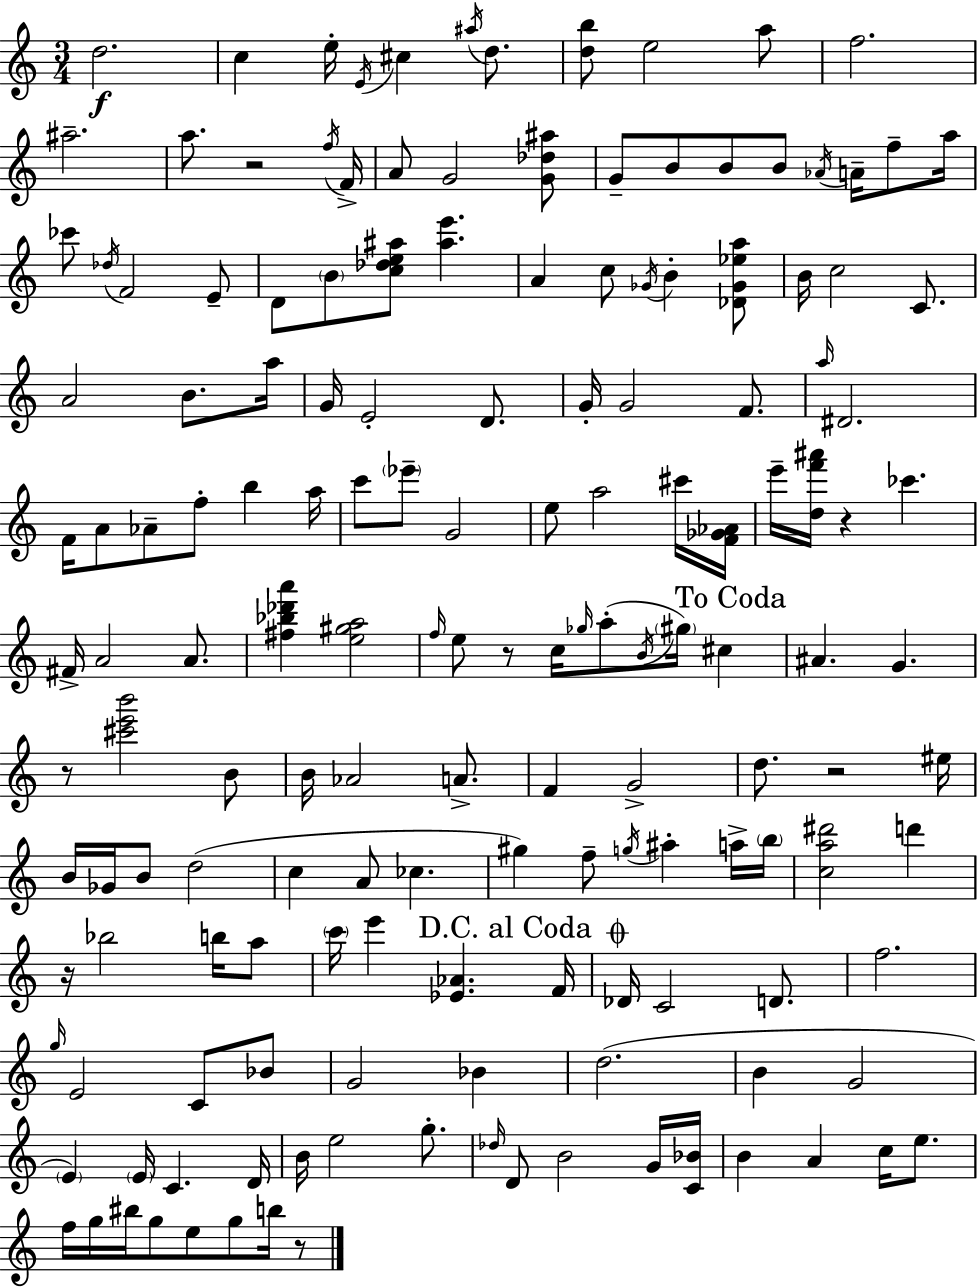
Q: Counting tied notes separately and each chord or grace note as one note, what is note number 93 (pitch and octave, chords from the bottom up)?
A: E#5